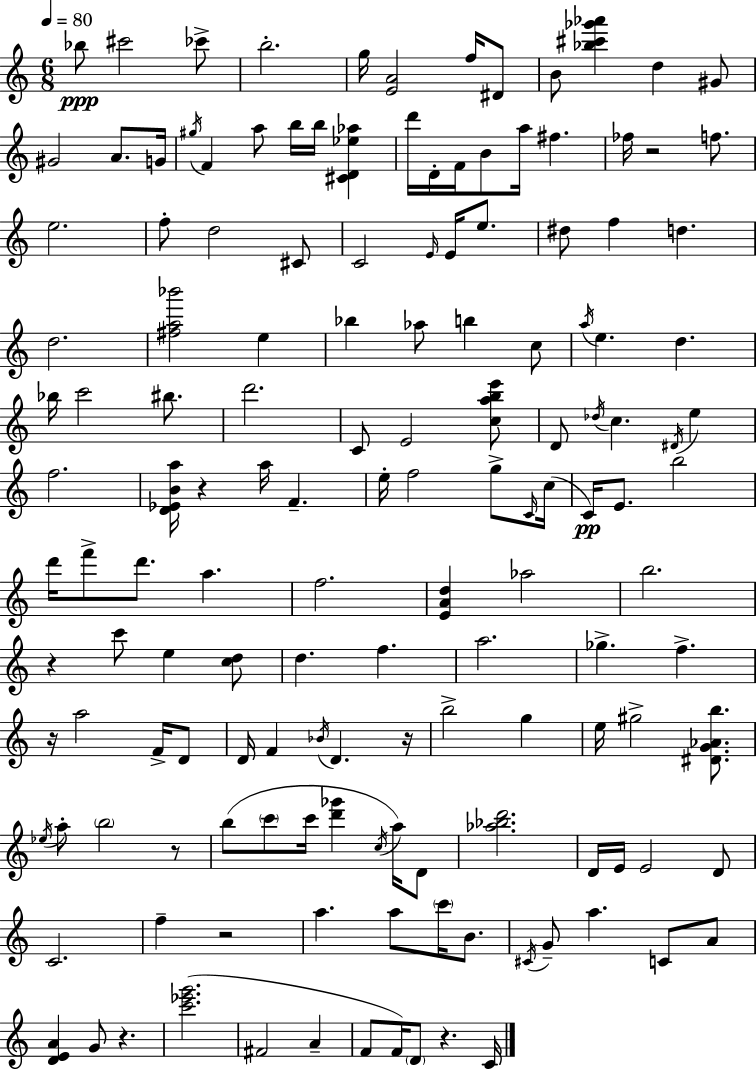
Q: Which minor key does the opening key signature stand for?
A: A minor